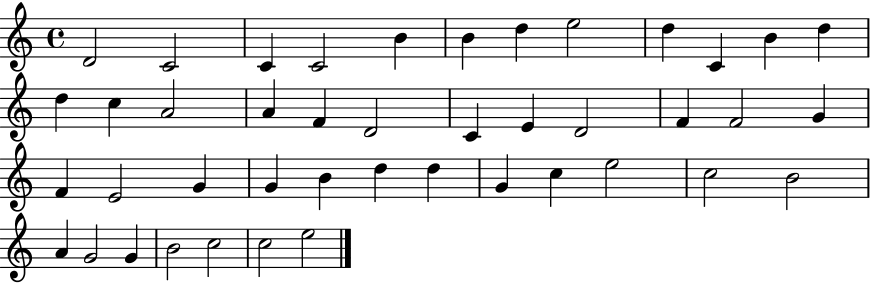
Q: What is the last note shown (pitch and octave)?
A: E5